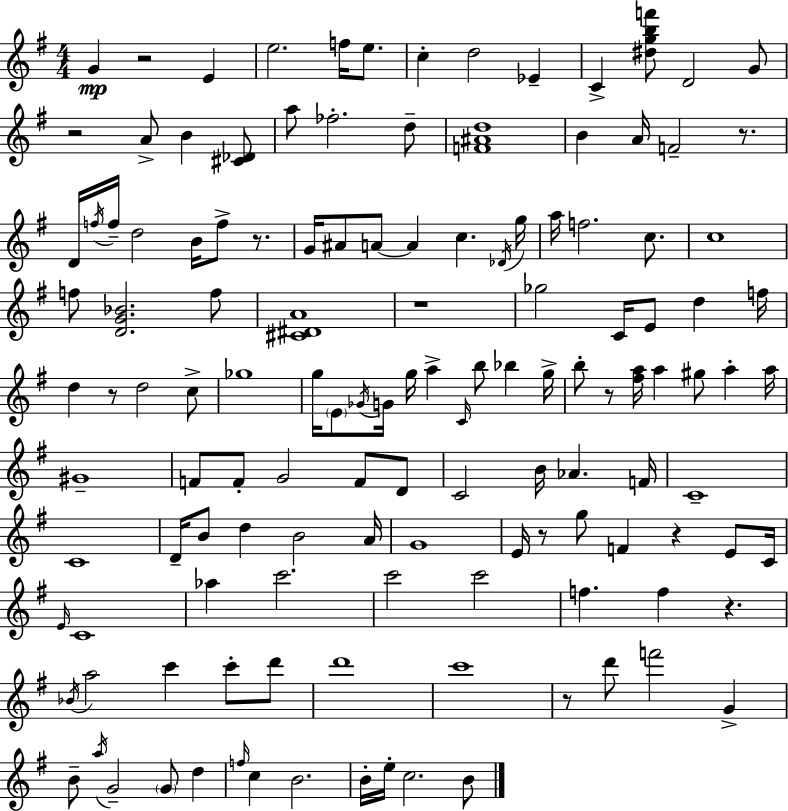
X:1
T:
M:4/4
L:1/8
K:G
!mp!G2 z4 E2 | e6 =f/2 e3/2 | .c2 d4 !tenuto!_E2 | !accent!C2 [^dgb=f'] =D4 G |
z4 !accent!A B2 [^C_D] | a ._f6 !tenuto!d | [=F^Ad]8 | B2 A/2 !tenuto!=F4 z3/2 |
D/2 {/=f/2} !tenuto!=f/2 d4 B/2 !accent!=f z3/2 | G/2 ^A =A- =A2 c3 {/_D/2} g/2 | a/2 =f6 c3/2 | c8 |
=f [DG_B]6 =f | [^C^DA]8 | z8 | _g4 C/2 E d2 =f/2 |
d2 z d4 !accent!c | _g8 | g/2 E {/_G/2} =G/2 =g/2 !accent!a2 {C/2} b _b2 !accent!=g/2 | .b z [fa]/2 a2 ^g .a2 a/2 |
!tenuto!^G8 | =F .=F G4 =F D | C4 B/2 _A3 =F/2 | !tenuto!C8 |
C8 | !tenuto!D/2 B d2 B4 A/2 | G8 | E/2 z g =F2 z2 E C/2 |
{E/2} C8 | _a2 c'6 | c'4 c'4 | =f3 =f2 z3 |
{/_B/2} a4 c'2 .c' d' | d'8 | c'8 | z d' =f'4 !accent!G2 |
!tenuto!B {/a/2} !tenuto!G4 G d2 | {=f/2} c2 B6 | .B/2 .e/2 c6 B |]